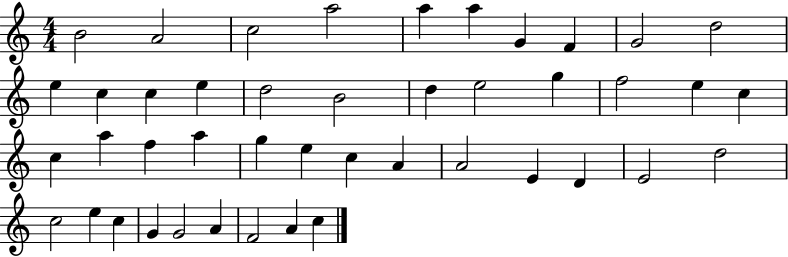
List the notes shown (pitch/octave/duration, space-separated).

B4/h A4/h C5/h A5/h A5/q A5/q G4/q F4/q G4/h D5/h E5/q C5/q C5/q E5/q D5/h B4/h D5/q E5/h G5/q F5/h E5/q C5/q C5/q A5/q F5/q A5/q G5/q E5/q C5/q A4/q A4/h E4/q D4/q E4/h D5/h C5/h E5/q C5/q G4/q G4/h A4/q F4/h A4/q C5/q